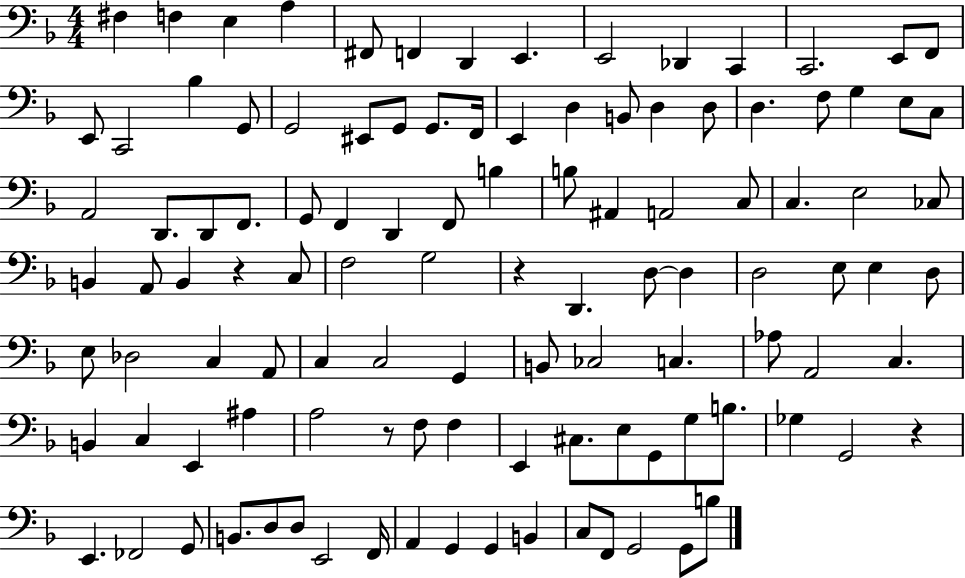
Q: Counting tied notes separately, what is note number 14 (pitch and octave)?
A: F2